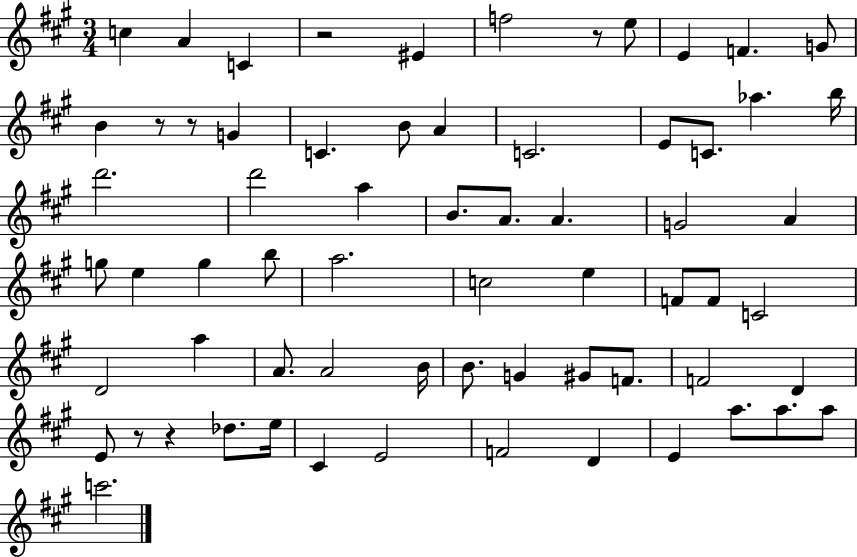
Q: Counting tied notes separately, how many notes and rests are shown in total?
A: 66